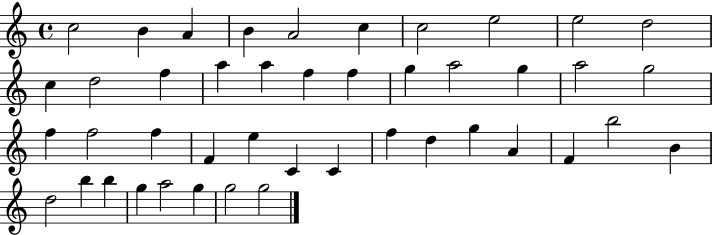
{
  \clef treble
  \time 4/4
  \defaultTimeSignature
  \key c \major
  c''2 b'4 a'4 | b'4 a'2 c''4 | c''2 e''2 | e''2 d''2 | \break c''4 d''2 f''4 | a''4 a''4 f''4 f''4 | g''4 a''2 g''4 | a''2 g''2 | \break f''4 f''2 f''4 | f'4 e''4 c'4 c'4 | f''4 d''4 g''4 a'4 | f'4 b''2 b'4 | \break d''2 b''4 b''4 | g''4 a''2 g''4 | g''2 g''2 | \bar "|."
}